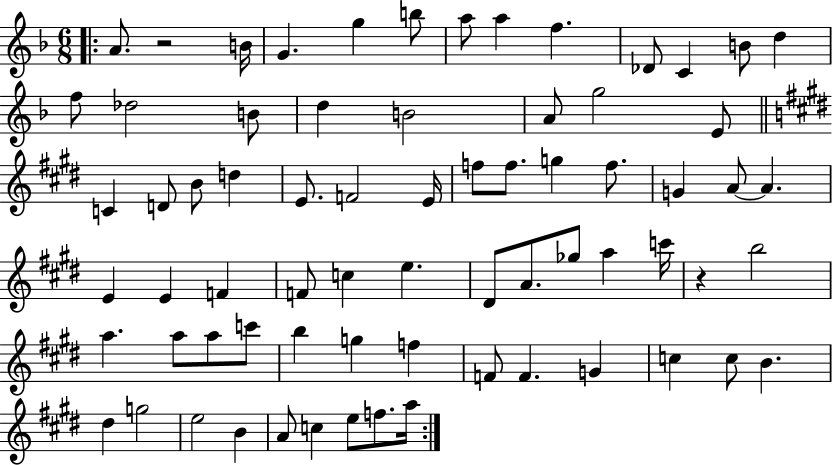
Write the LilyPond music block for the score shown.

{
  \clef treble
  \numericTimeSignature
  \time 6/8
  \key f \major
  \repeat volta 2 { \bar ".|:" a'8. r2 b'16 | g'4. g''4 b''8 | a''8 a''4 f''4. | des'8 c'4 b'8 d''4 | \break f''8 des''2 b'8 | d''4 b'2 | a'8 g''2 e'8 | \bar "||" \break \key e \major c'4 d'8 b'8 d''4 | e'8. f'2 e'16 | f''8 f''8. g''4 f''8. | g'4 a'8~ a'4. | \break e'4 e'4 f'4 | f'8 c''4 e''4. | dis'8 a'8. ges''8 a''4 c'''16 | r4 b''2 | \break a''4. a''8 a''8 c'''8 | b''4 g''4 f''4 | f'8 f'4. g'4 | c''4 c''8 b'4. | \break dis''4 g''2 | e''2 b'4 | a'8 c''4 e''8 f''8. a''16 | }
}